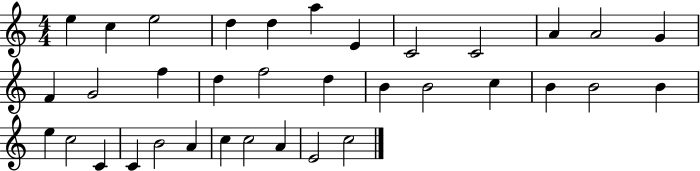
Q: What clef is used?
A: treble